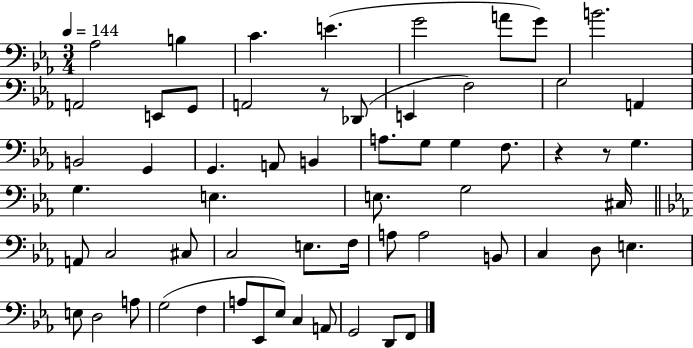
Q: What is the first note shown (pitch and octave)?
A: Ab3